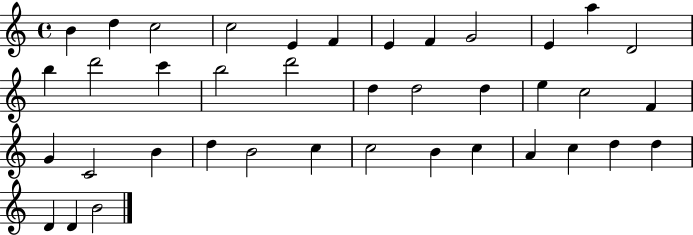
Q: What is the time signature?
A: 4/4